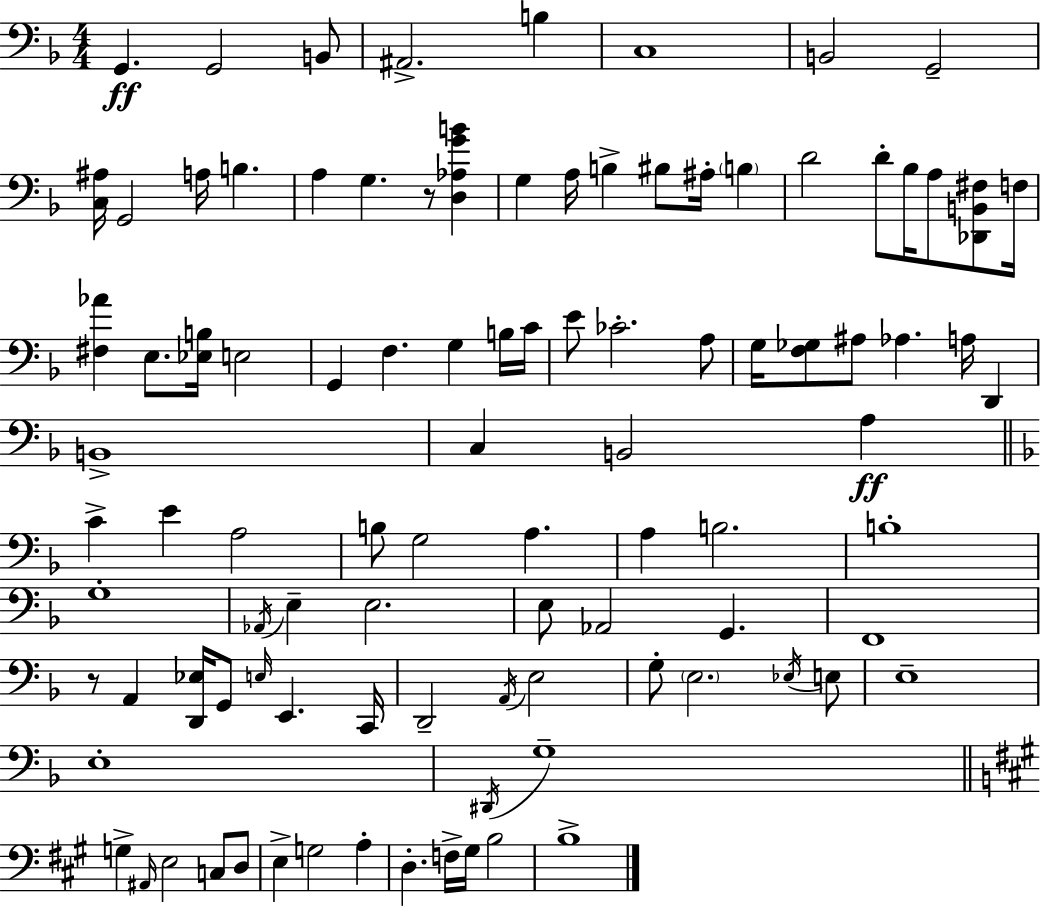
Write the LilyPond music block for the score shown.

{
  \clef bass
  \numericTimeSignature
  \time 4/4
  \key d \minor
  g,4.\ff g,2 b,8 | ais,2.-> b4 | c1 | b,2 g,2-- | \break <c ais>16 g,2 a16 b4. | a4 g4. r8 <d aes g' b'>4 | g4 a16 b4-> bis8 ais16-. \parenthesize b4 | d'2 d'8-. bes16 a8 <des, b, fis>8 f16 | \break <fis aes'>4 e8. <ees b>16 e2 | g,4 f4. g4 b16 c'16 | e'8 ces'2.-. a8 | g16 <f ges>8 ais8 aes4. a16 d,4 | \break b,1-> | c4 b,2 a4\ff | \bar "||" \break \key f \major c'4-> e'4 a2 | b8 g2 a4. | a4 b2. | b1-. | \break g1-. | \acciaccatura { aes,16 } e4-- e2. | e8 aes,2 g,4. | f,1 | \break r8 a,4 <d, ees>16 g,8 \grace { e16 } e,4. c,16 | d,2-- \acciaccatura { a,16 } e2 | g8-. \parenthesize e2. \acciaccatura { ees16 } e8 | e1-- | \break e1-. | \acciaccatura { dis,16 } g1-- | \bar "||" \break \key a \major g4-> \grace { ais,16 } e2 c8 d8 | e4-> g2 a4-. | d4.-. f16-> gis16 b2 | b1-> | \break \bar "|."
}